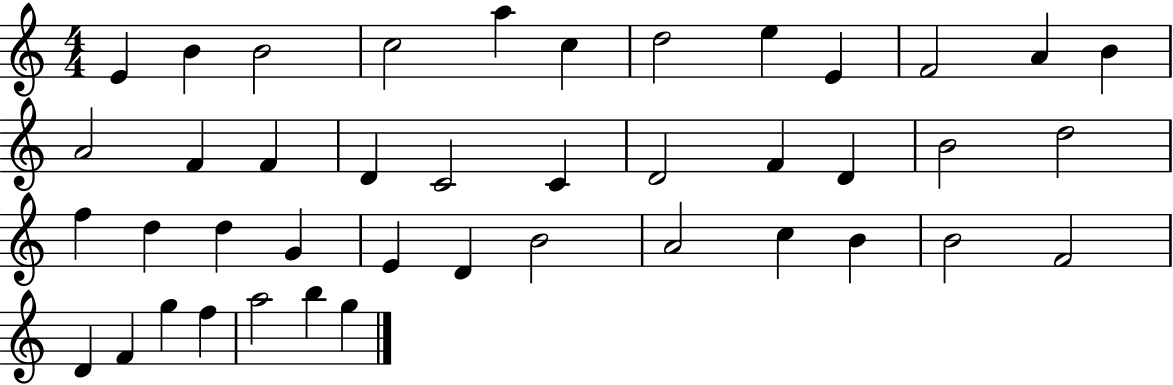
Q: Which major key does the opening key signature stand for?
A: C major